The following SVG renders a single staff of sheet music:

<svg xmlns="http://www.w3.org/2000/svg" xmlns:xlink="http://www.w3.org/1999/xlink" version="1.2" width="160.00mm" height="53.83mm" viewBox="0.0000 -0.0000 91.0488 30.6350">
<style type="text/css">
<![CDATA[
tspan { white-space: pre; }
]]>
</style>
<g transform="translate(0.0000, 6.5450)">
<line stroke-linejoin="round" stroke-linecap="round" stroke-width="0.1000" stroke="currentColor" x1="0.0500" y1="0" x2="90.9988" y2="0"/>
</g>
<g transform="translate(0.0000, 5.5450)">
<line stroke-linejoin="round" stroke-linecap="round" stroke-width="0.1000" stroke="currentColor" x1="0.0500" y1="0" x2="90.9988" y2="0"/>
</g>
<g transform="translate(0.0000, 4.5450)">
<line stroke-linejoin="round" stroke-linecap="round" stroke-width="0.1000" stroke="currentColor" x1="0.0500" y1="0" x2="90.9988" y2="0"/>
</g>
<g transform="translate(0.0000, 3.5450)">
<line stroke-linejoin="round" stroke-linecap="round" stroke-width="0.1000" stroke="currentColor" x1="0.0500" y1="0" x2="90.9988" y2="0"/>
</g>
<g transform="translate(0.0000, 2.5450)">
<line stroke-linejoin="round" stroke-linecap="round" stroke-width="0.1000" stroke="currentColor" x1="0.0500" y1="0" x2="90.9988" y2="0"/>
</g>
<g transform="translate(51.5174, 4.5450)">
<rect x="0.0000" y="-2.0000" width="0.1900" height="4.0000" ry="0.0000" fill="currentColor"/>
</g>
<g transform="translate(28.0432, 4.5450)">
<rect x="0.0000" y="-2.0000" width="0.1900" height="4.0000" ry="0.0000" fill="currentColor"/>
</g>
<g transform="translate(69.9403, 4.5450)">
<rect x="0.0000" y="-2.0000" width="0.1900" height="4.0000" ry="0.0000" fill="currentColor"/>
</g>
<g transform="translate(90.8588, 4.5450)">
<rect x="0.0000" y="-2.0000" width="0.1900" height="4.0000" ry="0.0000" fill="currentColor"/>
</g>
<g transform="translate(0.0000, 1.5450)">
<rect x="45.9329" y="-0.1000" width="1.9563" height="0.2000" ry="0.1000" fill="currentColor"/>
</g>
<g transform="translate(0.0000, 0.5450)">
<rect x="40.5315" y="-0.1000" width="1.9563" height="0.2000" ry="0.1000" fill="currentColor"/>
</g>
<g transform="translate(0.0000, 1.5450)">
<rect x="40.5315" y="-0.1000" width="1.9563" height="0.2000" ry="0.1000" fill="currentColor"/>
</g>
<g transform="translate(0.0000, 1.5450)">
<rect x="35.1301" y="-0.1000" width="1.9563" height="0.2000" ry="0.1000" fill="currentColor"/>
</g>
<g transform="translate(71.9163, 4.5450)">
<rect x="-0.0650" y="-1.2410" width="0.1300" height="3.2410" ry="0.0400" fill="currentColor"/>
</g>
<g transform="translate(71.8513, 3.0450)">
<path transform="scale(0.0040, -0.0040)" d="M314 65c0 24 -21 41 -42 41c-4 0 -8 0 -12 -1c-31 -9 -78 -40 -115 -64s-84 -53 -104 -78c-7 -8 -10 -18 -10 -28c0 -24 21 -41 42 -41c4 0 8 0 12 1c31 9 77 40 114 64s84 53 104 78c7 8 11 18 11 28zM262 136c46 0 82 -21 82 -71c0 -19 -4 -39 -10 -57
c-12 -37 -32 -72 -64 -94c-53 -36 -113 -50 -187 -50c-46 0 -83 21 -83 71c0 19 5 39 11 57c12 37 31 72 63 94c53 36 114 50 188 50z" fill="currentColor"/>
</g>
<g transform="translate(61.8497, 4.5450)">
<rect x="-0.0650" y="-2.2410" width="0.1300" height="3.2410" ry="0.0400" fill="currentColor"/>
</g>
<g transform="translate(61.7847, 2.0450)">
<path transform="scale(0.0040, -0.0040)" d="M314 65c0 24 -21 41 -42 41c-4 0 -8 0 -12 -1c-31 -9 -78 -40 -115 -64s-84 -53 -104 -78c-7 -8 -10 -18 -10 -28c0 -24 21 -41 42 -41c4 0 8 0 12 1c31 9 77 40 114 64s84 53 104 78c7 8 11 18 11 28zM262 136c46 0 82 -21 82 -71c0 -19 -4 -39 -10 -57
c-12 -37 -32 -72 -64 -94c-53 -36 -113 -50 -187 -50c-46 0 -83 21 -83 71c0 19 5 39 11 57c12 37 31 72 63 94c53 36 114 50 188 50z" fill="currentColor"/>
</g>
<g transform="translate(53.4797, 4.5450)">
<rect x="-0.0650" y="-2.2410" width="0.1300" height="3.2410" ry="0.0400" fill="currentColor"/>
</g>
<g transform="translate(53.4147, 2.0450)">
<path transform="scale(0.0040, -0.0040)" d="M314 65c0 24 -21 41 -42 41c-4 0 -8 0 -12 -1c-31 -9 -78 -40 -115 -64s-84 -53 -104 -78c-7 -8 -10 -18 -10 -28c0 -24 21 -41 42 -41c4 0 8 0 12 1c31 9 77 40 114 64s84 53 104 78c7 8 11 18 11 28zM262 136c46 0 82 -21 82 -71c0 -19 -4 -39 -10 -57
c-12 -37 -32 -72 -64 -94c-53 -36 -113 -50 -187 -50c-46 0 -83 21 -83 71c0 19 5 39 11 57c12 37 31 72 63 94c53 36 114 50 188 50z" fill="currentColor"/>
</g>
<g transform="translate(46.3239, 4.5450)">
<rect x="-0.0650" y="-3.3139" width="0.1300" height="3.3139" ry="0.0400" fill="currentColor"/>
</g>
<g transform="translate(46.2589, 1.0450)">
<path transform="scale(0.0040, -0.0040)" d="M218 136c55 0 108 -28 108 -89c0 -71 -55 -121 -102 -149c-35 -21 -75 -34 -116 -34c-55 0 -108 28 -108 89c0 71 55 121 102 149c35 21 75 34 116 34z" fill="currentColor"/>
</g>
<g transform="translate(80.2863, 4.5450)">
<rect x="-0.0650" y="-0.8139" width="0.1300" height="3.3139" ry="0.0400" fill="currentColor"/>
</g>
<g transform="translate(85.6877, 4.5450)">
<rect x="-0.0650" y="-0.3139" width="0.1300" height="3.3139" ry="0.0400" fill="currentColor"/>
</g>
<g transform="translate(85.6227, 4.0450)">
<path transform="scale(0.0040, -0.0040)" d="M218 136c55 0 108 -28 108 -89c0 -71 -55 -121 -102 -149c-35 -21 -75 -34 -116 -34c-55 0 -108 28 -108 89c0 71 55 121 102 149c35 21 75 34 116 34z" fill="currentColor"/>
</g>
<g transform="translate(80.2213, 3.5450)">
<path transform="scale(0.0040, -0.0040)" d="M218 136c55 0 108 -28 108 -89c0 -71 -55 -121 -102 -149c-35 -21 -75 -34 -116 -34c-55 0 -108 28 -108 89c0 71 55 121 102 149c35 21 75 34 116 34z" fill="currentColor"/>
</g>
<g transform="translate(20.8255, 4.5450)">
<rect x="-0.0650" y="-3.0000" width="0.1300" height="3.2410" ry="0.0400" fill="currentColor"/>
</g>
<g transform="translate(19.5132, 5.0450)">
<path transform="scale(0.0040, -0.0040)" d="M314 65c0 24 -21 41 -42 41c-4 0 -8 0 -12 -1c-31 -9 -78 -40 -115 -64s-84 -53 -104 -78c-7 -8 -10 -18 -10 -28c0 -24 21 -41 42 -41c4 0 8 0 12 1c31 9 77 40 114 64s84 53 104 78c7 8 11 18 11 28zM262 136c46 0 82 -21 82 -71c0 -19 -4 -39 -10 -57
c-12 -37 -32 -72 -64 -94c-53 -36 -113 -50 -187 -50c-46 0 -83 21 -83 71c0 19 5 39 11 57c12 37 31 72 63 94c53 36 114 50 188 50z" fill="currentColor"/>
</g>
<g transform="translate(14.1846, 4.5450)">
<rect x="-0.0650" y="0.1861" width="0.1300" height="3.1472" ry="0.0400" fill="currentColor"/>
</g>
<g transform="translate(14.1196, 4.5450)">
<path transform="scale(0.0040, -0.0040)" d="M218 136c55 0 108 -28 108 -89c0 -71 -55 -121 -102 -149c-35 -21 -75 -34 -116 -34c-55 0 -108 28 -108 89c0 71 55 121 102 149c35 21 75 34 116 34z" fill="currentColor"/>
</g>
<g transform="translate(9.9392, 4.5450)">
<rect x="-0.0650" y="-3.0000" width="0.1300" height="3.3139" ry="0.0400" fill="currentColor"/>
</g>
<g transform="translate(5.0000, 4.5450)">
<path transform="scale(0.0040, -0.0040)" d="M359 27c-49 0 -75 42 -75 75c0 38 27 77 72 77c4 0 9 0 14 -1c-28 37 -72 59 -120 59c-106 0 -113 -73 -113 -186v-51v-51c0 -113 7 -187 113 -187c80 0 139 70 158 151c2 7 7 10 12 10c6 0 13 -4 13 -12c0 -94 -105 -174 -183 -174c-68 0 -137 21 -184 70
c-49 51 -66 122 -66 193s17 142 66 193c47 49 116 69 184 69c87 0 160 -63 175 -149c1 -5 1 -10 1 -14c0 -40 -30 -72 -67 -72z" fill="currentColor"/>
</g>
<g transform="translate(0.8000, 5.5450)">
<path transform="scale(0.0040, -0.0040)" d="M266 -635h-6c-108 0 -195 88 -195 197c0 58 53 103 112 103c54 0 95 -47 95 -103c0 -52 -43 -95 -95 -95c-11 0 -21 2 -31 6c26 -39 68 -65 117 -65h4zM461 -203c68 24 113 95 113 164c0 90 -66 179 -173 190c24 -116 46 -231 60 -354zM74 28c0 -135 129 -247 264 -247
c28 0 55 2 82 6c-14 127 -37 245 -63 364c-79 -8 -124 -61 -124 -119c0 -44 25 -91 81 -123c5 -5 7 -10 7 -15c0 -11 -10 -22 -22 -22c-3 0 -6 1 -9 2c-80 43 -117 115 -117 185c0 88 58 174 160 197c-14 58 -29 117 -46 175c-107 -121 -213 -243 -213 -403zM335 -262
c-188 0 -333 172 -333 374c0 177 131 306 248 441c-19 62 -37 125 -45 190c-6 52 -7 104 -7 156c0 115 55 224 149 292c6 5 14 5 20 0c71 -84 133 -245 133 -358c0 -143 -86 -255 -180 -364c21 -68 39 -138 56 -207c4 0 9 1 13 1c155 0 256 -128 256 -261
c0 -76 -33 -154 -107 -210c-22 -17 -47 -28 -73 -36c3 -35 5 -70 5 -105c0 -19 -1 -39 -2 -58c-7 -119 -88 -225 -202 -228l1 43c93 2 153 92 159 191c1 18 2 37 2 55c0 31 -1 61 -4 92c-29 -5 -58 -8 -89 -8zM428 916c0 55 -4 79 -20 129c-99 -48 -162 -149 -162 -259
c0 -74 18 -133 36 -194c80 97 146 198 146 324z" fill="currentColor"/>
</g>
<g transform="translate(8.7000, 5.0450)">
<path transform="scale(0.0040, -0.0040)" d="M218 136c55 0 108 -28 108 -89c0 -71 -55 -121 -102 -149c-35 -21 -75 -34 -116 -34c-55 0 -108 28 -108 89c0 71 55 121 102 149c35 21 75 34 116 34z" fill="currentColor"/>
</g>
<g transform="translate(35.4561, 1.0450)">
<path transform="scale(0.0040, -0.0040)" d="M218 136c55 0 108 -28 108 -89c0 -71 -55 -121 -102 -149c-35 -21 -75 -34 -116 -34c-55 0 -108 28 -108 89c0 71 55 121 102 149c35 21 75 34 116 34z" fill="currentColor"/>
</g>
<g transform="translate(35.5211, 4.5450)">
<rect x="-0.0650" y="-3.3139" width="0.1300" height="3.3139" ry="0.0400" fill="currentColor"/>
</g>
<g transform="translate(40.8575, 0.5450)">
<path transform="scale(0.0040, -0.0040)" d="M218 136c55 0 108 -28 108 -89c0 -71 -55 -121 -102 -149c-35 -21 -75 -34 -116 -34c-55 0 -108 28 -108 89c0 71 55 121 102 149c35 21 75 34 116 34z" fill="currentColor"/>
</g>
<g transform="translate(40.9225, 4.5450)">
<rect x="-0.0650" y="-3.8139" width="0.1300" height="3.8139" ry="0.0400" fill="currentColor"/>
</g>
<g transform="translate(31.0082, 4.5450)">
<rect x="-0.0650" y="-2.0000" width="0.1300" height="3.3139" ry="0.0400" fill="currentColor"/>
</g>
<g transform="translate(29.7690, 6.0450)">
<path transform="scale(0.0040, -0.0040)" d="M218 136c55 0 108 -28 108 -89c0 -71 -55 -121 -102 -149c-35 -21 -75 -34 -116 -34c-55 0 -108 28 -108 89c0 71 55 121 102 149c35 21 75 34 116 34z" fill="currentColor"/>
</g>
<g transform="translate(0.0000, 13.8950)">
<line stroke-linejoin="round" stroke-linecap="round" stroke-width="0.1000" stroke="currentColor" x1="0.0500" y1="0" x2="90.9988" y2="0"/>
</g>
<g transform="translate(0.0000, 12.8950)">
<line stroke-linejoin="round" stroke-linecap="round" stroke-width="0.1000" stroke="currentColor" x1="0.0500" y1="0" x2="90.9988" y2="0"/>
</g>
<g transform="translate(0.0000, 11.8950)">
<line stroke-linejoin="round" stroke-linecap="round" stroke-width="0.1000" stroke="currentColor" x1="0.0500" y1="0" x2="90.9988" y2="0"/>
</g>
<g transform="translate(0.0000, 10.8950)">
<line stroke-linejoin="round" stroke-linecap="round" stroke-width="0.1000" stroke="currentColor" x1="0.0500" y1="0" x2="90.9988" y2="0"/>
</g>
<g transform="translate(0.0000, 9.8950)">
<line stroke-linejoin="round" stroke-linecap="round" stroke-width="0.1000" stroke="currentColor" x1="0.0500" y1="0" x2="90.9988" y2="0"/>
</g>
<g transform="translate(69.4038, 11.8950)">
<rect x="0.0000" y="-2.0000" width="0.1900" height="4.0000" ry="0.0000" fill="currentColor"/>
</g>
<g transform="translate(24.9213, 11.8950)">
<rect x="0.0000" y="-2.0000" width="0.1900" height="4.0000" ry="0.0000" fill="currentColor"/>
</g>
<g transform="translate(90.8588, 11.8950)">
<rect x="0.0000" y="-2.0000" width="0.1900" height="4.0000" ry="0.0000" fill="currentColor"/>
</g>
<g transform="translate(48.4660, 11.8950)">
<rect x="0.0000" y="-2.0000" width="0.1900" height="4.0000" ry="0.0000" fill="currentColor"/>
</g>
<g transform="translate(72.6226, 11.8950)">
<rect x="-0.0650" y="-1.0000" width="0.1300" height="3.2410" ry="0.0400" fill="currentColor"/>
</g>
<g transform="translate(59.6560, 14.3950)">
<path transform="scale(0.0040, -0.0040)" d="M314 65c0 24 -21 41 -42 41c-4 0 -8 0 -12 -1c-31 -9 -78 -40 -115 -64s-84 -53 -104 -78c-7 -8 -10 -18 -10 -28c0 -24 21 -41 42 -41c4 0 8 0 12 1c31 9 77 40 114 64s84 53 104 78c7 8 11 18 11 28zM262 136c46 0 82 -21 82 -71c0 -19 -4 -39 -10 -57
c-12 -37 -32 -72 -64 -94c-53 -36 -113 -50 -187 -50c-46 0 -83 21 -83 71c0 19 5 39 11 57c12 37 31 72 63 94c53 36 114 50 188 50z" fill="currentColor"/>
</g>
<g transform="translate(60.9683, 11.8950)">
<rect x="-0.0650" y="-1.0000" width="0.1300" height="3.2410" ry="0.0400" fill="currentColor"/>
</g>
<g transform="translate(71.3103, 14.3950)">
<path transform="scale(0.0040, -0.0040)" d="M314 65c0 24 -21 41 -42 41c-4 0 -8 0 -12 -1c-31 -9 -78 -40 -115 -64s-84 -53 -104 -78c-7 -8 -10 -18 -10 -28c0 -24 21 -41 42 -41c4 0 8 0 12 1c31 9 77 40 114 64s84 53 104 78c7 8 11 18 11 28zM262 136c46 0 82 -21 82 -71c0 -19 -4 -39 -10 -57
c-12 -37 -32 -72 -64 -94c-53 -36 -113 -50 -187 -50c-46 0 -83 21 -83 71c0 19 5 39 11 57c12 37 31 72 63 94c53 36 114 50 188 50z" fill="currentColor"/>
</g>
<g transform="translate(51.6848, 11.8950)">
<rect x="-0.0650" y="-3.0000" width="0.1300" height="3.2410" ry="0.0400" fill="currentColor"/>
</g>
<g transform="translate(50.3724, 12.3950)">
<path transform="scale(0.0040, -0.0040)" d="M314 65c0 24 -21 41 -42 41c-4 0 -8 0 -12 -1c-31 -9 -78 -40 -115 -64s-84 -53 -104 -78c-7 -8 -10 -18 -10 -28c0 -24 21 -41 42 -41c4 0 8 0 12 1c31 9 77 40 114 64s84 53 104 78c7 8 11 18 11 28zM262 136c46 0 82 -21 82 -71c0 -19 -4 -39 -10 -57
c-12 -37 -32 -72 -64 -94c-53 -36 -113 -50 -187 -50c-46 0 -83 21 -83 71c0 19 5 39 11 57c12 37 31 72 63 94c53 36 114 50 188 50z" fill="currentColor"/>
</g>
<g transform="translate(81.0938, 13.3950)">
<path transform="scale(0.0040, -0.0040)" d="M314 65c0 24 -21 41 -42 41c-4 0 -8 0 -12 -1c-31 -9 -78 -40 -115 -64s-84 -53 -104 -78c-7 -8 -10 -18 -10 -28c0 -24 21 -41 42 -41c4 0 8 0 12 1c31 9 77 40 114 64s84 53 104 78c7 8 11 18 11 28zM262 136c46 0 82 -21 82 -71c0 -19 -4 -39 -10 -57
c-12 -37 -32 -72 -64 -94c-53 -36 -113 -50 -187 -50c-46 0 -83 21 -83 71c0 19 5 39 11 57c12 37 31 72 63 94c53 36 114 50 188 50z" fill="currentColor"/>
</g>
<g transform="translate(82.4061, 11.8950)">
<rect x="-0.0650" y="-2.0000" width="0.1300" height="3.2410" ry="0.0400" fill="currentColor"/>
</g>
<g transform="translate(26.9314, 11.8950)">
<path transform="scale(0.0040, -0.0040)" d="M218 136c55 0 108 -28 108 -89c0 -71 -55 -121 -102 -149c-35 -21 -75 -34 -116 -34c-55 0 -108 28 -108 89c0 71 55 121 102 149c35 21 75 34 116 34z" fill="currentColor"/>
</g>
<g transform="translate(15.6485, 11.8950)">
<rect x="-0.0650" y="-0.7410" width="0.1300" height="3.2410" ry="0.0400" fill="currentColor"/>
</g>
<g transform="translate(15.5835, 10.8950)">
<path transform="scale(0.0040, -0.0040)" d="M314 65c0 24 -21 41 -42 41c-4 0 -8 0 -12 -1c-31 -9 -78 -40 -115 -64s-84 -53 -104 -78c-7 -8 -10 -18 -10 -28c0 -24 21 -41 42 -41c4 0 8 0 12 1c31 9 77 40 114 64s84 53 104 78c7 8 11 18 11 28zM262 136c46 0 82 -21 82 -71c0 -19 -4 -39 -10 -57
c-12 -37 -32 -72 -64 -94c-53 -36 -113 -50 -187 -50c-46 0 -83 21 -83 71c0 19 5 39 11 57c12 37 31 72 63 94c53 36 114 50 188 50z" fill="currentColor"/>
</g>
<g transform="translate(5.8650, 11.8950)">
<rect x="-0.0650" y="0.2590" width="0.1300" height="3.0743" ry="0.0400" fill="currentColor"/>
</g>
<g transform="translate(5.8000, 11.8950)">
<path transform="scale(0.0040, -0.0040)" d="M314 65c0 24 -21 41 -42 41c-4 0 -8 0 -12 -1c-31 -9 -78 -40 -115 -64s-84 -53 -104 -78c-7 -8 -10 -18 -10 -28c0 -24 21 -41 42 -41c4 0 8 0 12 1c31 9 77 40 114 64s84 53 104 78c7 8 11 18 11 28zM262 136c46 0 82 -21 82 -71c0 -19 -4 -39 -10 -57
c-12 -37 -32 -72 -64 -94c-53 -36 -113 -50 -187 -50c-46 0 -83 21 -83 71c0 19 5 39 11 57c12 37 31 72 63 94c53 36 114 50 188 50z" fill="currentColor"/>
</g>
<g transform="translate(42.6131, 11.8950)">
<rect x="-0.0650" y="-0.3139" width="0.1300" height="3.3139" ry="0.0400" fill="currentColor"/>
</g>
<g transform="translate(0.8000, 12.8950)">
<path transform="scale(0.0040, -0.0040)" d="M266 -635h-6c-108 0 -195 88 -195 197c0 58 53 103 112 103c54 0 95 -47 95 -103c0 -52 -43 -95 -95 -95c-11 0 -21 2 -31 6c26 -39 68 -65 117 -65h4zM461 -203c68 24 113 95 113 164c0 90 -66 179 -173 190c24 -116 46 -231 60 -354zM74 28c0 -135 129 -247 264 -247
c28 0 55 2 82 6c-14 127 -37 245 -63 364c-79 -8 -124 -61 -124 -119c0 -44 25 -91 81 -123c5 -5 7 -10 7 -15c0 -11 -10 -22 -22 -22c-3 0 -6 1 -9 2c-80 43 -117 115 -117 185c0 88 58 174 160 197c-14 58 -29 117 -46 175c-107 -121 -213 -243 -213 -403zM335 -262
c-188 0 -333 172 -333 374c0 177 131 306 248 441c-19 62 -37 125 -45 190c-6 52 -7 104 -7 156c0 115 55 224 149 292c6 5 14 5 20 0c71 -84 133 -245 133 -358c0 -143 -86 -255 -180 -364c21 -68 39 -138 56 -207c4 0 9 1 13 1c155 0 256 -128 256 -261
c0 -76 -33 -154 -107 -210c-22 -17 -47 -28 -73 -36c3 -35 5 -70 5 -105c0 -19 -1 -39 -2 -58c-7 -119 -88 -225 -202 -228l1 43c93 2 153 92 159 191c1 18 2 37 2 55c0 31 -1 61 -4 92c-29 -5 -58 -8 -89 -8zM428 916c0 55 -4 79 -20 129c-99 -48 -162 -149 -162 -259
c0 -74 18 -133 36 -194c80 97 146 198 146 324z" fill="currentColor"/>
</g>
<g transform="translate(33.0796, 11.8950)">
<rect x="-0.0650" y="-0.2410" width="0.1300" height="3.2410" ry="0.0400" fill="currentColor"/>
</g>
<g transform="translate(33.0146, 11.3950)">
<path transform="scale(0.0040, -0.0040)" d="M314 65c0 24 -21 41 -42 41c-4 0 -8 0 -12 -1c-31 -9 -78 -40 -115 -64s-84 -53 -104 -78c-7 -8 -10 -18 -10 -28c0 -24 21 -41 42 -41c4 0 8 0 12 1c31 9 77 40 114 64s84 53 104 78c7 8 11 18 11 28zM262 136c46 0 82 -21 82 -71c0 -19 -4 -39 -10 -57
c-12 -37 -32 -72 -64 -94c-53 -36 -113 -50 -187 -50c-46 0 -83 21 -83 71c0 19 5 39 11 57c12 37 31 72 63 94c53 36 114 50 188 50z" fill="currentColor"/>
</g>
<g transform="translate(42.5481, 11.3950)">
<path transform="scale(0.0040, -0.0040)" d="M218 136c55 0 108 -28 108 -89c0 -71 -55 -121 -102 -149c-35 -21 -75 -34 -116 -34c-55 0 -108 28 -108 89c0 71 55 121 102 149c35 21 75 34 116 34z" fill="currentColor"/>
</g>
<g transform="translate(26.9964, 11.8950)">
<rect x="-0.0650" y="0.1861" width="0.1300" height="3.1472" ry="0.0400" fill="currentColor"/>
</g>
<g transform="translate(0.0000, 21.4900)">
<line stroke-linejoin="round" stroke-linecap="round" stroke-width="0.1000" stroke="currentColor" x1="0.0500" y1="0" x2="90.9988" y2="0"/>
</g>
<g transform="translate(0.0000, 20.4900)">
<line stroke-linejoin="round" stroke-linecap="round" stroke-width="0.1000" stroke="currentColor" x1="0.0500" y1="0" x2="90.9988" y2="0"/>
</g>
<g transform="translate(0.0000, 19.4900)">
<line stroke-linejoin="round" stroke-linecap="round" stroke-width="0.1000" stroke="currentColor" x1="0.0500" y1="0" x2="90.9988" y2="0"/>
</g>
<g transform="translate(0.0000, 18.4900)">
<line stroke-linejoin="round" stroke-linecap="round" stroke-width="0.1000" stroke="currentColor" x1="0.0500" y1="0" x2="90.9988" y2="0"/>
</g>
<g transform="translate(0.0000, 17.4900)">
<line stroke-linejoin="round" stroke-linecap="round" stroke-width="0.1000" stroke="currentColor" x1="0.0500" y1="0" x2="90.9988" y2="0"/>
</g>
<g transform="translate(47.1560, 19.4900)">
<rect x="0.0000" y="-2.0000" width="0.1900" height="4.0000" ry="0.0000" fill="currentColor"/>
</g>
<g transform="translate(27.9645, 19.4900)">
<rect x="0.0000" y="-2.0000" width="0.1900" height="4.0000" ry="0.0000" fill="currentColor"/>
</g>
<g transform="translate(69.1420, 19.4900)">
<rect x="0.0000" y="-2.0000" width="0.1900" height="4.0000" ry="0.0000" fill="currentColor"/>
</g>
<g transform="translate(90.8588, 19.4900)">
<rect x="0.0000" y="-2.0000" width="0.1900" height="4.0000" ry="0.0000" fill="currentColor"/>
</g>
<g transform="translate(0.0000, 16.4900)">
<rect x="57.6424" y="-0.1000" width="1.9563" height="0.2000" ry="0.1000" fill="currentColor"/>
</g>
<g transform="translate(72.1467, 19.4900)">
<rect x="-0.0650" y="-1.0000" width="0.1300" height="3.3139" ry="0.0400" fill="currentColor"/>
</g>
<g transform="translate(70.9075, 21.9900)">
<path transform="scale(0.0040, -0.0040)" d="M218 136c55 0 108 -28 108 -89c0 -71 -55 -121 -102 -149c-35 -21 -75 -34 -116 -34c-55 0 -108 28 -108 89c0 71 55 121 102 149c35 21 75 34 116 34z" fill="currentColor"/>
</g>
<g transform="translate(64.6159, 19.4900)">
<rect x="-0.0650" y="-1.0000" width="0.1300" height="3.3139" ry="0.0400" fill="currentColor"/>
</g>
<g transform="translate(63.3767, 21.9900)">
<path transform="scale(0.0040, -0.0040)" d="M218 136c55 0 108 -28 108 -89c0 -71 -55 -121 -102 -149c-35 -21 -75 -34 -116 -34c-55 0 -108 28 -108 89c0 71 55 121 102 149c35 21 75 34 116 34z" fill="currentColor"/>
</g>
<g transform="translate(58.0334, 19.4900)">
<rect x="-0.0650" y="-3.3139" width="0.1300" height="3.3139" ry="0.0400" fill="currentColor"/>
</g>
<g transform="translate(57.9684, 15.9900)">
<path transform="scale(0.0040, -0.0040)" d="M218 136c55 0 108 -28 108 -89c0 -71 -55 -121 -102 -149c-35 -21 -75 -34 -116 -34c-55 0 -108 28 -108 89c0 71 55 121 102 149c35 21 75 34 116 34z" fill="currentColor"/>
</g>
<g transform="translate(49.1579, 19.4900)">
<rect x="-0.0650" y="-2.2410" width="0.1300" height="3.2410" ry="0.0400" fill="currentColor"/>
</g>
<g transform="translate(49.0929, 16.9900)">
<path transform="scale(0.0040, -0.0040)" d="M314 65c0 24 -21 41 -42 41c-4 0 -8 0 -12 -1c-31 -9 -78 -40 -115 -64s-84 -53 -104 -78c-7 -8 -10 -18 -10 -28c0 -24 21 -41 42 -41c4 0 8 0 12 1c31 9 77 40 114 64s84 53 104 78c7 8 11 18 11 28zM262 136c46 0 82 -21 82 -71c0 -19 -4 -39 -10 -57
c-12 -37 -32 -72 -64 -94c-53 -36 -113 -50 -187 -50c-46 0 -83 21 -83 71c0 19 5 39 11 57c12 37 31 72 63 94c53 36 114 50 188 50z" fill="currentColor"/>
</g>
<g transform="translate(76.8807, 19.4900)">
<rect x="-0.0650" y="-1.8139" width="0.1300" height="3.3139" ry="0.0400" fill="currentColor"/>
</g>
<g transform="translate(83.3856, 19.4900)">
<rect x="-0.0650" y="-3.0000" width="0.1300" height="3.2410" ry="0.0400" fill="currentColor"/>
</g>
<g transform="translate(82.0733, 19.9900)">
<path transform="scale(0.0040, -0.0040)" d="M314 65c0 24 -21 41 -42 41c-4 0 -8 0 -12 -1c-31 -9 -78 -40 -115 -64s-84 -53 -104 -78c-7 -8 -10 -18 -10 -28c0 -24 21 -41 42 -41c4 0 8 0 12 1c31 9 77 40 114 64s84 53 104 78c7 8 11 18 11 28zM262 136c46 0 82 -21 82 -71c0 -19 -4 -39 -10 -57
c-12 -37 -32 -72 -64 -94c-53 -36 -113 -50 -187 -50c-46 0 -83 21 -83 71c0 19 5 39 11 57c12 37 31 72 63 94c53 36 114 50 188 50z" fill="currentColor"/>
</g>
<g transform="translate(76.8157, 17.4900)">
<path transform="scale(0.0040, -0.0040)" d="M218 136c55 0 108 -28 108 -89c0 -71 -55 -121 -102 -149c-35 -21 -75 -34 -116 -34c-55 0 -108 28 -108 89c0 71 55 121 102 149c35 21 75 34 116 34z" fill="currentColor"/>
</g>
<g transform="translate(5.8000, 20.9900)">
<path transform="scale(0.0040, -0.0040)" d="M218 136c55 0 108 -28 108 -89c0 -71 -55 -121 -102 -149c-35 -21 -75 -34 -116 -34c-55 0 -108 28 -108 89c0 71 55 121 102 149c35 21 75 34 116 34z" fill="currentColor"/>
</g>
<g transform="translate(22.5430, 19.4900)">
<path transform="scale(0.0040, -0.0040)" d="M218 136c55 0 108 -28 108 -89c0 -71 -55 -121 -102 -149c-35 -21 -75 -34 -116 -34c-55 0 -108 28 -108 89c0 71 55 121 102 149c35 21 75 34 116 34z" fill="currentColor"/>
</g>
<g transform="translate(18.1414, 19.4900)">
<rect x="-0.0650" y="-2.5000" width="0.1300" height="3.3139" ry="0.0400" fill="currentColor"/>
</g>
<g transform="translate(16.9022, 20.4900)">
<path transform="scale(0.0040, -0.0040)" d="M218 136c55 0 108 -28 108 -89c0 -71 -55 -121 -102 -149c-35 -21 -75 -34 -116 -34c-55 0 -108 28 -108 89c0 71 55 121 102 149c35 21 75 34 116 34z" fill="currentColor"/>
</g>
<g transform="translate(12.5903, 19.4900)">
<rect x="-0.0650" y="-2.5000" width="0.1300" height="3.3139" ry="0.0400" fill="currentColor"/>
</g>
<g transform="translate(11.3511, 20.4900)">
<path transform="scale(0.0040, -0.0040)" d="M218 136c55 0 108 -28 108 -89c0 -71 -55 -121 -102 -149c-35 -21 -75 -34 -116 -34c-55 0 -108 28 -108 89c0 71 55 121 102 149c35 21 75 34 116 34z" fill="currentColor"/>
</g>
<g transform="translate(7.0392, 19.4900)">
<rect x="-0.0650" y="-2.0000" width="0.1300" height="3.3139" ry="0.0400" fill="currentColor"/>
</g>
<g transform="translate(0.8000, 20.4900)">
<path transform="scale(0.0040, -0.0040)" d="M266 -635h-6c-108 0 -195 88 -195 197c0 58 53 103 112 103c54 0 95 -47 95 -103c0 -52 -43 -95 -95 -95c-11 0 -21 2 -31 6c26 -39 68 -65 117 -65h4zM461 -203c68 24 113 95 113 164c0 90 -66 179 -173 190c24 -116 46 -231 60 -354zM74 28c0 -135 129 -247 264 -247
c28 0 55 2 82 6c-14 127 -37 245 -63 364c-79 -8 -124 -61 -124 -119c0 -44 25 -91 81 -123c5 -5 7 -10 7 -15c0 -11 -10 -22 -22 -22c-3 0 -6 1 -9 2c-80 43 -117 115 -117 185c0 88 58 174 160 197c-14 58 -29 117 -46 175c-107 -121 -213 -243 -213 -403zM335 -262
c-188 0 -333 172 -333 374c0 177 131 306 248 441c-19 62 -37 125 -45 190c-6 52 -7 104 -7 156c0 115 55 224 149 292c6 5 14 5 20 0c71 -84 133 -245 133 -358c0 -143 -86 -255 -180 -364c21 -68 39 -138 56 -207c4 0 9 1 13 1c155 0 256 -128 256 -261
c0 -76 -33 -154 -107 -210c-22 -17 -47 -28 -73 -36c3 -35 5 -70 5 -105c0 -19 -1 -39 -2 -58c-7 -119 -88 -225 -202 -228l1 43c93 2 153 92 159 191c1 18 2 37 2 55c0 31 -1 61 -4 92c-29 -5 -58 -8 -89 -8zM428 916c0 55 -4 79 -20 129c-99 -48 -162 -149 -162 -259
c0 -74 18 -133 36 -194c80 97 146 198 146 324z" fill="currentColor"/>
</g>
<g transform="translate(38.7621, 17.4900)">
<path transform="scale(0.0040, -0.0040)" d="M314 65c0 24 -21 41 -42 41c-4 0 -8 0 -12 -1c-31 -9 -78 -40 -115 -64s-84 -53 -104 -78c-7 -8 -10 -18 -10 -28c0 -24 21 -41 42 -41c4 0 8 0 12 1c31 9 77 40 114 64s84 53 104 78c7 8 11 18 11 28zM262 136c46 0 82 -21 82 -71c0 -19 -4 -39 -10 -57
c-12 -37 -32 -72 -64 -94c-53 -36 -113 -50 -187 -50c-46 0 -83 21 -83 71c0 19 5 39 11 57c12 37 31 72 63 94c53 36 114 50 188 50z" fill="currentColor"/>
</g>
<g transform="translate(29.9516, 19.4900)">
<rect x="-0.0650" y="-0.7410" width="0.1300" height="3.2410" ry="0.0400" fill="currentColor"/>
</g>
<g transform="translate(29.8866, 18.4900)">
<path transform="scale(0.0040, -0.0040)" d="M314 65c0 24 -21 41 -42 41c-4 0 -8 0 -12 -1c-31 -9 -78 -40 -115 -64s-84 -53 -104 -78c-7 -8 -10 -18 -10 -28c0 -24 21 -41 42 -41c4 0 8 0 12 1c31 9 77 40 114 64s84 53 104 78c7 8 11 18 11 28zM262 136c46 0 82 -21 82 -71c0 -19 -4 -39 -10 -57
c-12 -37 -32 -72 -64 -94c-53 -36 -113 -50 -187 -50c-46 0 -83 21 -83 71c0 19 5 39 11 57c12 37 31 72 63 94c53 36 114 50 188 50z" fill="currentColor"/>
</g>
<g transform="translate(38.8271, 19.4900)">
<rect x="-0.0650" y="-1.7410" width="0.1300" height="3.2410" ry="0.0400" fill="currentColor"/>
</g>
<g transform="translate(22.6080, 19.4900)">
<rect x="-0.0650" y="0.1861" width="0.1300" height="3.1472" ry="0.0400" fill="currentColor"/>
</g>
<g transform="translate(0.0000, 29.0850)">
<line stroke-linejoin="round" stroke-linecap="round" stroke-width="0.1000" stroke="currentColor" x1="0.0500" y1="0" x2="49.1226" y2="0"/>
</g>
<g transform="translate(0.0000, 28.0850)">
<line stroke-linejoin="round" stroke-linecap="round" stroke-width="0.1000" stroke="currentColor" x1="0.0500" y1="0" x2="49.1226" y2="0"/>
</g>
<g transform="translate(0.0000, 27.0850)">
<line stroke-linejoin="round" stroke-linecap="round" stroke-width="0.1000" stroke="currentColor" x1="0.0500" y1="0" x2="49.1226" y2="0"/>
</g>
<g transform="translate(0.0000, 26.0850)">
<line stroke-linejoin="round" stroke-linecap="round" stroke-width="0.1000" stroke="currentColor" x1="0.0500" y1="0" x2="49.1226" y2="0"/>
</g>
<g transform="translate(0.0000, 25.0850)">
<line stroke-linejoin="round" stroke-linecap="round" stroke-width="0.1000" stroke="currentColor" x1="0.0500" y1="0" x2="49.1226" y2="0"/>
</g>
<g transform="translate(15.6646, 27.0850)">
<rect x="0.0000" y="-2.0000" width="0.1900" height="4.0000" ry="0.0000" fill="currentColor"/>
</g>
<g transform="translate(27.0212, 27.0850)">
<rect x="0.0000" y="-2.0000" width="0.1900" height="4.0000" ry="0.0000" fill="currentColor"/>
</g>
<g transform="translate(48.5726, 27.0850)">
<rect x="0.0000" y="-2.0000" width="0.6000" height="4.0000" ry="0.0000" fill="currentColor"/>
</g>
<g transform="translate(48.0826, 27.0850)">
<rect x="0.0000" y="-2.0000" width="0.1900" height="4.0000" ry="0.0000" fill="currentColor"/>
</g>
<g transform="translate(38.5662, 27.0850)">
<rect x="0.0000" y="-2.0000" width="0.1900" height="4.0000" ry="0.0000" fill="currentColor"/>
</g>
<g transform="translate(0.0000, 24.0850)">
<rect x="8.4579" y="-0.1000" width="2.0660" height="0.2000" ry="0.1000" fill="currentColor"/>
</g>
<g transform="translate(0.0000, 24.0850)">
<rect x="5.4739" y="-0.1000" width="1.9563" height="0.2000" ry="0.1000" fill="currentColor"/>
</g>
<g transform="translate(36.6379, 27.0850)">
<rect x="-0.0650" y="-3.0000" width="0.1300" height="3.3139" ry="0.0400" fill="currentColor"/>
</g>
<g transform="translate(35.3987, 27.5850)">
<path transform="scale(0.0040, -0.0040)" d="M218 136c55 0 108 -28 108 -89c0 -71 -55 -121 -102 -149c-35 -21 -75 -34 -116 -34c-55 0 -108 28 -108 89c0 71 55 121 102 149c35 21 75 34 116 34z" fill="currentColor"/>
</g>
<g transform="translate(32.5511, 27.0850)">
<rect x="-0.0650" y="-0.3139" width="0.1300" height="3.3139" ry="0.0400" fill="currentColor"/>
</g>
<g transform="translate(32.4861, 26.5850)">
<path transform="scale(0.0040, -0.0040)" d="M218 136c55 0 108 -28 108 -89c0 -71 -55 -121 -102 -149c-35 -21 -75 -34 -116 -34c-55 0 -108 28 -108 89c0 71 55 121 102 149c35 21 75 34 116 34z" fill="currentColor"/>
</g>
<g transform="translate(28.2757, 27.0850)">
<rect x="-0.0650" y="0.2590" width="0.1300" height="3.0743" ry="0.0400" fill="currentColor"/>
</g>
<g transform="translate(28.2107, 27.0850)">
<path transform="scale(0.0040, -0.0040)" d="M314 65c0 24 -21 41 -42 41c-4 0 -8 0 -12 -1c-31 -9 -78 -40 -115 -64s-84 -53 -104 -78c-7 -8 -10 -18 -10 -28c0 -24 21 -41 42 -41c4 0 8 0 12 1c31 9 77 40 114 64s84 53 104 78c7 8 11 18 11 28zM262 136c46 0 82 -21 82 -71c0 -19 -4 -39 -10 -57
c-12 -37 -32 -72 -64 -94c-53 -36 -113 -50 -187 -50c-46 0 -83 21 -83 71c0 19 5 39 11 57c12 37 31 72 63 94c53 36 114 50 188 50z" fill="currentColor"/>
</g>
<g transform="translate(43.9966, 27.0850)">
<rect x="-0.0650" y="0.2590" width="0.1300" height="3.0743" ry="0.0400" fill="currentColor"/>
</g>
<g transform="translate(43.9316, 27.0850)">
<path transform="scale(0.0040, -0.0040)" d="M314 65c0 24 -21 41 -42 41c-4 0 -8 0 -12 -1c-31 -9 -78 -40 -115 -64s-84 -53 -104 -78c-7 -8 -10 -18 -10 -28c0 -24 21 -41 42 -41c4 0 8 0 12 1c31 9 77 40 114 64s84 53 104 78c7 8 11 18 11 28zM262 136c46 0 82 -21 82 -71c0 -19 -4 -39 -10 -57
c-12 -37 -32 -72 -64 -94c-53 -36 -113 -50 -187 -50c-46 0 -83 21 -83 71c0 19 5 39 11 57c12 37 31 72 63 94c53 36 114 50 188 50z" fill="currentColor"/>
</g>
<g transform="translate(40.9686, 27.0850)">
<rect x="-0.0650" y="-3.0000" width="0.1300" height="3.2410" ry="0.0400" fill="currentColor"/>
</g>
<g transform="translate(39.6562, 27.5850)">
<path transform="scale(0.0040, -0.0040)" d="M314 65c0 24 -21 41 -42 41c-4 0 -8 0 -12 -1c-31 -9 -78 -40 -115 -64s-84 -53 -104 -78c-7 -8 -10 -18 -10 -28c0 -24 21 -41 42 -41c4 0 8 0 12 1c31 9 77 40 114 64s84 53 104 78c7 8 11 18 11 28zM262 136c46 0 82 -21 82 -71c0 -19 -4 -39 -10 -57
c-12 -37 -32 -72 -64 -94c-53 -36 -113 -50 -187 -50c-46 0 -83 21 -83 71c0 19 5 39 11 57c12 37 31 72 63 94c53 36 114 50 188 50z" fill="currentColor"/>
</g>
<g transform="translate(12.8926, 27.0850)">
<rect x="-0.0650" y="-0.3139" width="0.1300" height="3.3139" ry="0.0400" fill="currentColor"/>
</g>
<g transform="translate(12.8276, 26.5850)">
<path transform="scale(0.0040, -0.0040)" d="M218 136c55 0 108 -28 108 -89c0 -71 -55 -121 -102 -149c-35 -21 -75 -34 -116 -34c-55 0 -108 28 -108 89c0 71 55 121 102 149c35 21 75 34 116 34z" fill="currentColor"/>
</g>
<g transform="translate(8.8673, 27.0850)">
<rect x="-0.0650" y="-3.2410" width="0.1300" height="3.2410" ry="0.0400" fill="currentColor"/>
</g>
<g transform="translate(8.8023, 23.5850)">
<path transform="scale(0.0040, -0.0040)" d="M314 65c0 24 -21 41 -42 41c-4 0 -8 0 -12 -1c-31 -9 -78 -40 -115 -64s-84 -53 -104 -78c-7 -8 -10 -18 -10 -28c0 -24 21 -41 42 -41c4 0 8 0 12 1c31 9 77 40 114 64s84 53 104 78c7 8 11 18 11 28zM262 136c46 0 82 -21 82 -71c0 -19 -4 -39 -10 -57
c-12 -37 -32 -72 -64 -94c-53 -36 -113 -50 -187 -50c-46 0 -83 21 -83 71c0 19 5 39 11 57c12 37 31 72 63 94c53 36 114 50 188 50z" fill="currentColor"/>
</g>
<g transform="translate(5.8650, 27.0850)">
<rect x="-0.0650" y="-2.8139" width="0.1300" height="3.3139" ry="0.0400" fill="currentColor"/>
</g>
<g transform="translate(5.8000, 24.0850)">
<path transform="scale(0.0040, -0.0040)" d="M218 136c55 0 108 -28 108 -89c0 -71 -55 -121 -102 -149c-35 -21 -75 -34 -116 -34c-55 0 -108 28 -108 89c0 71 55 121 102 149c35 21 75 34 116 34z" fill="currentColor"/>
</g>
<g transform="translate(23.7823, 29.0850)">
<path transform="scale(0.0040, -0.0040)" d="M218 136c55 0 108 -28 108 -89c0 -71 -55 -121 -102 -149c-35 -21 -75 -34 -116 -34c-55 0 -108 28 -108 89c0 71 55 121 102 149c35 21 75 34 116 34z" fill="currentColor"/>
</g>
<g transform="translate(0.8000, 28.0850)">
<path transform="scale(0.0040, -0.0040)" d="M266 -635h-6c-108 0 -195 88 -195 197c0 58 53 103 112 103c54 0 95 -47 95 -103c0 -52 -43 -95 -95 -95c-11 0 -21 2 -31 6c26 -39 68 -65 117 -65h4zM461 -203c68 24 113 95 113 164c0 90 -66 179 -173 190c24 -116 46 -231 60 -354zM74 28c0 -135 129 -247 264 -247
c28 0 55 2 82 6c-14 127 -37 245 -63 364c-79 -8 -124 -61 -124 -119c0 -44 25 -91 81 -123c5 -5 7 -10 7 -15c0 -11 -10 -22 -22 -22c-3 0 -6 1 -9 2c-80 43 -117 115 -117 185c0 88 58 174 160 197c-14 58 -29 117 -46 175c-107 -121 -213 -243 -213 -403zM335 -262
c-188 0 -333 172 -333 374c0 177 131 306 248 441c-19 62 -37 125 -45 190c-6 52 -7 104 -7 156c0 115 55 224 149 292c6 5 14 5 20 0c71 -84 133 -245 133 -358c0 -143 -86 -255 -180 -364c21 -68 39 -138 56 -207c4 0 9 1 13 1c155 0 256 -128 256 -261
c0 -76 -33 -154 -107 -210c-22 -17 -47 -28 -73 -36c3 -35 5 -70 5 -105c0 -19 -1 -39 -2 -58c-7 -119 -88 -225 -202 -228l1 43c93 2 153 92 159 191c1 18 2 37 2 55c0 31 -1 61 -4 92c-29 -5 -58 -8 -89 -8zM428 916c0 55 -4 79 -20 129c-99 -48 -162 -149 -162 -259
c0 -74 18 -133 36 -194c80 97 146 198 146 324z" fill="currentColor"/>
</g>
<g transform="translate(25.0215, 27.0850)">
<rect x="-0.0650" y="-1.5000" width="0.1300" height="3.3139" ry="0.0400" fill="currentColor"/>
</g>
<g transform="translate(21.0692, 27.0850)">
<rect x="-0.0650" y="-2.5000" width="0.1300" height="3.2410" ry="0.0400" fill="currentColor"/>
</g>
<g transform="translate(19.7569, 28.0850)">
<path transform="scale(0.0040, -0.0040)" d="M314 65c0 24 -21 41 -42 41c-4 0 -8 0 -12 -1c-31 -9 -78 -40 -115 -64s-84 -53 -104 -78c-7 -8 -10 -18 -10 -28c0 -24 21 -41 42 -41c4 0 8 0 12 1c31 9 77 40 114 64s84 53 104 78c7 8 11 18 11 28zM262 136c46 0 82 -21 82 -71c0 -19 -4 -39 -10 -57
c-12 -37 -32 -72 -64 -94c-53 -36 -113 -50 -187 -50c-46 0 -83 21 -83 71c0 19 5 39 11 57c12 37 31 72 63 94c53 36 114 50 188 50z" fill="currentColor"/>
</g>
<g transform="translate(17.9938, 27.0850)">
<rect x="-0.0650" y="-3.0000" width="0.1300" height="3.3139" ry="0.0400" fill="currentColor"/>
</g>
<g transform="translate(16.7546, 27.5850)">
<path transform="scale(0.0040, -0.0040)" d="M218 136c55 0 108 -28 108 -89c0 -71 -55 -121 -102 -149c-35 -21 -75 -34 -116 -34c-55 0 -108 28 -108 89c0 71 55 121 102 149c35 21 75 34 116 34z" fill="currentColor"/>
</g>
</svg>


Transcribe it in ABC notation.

X:1
T:
M:C
L:1/8
K:C
A2 B2 A4 | F2 b2 c'2 b2 | g4 g4 | e4 d2 c2 |
B4 d4 | B2 c4 c2 | A4 D4 | D4 F4 |
F2 G2 G2 B2 | d4 f4 | g4 b2 D2 | D2 f2 A4 |
a2 b4 c2 | A2 G4 E2 | B4 c2 A2 | A4 B4 |]